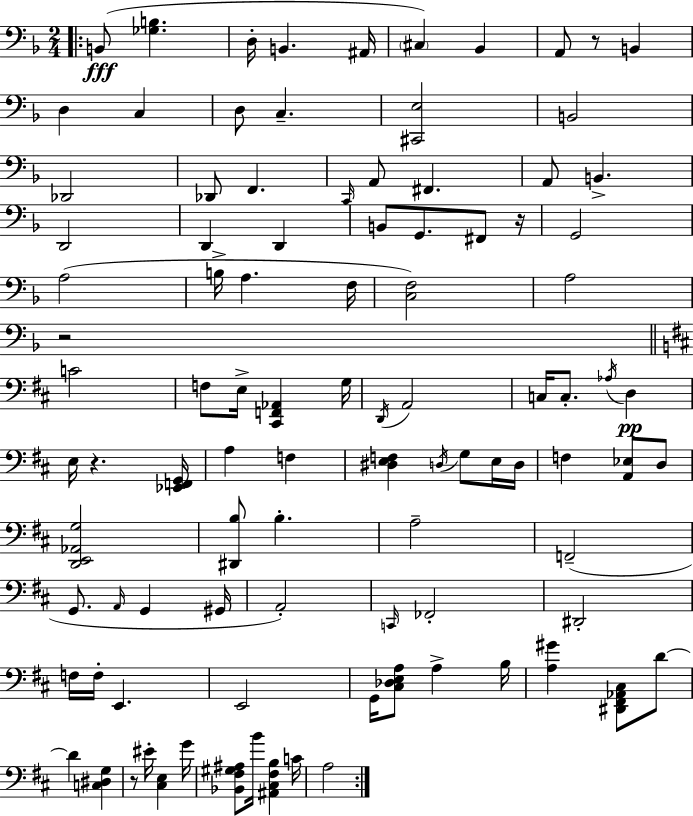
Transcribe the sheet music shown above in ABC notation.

X:1
T:
M:2/4
L:1/8
K:F clef=bass
|: (!fff!=B,, [_G,=B,]3 | .D,/2 =B,,3 ^A,,/2 | ^C,2) B,,2 | A,, z =B,,2 |
D,2 C,2 | D, !tenuto!C,3 | [^C,,E,]4 | =B,,4 |
_D,,4 | _D,, F,,3 | {C,,/2} A,, ^F,,3 | A,, !accent!=B,,3 |
D,,4 | D,,2 D,,2 | =B,, G,,3/2 ^F,, z/2 | G,,4 |
(A,4 | !accent!=B,/2 A,3 F,/2 | [C,F,]4) | A,4 |
z4 ||
K:D clef=bass
=C4 | =F, !accent!E,/2 [C,,=F,,_A,,]2 G,/2 | {/D,,/2} A,,4 | =C,/2 .=C,3/2 {/_A,/2} !pp!D,2 |
E,/2 z3 [_E,,=F,,G,,]/2 | A,2 =F,2 | [^D,E,=F,]2 {/=D,/2} G, E,/2 =D,/2 | =F,2 [A,,_E,] D, |
[D,,E,,_A,,G,]4 | [^D,,B,] .B,3 | !tenuto!A,4 | (!tenuto!=F,,4 |
G,,3/2 {A,,/2} G,,2 ^G,,/2 | .A,,4) | {=C,,/2} ._F,,4 | .^D,,4 |
=F,/2 .=F,/2 E,,3 | E,,4 | G,,/2 [C,_D,E,A,] !accent!A,2 B,/2 | [A,^G]2 [^D,,F,,_A,,C,] =D- |
D2 [=C,^D,G,]2 | z .^E/2 [C,=E,]2 G/2 | [_B,,F,^G,^A,] =B/2 [^A,,C,F,=B,]2 =C/2 | A,4 :|